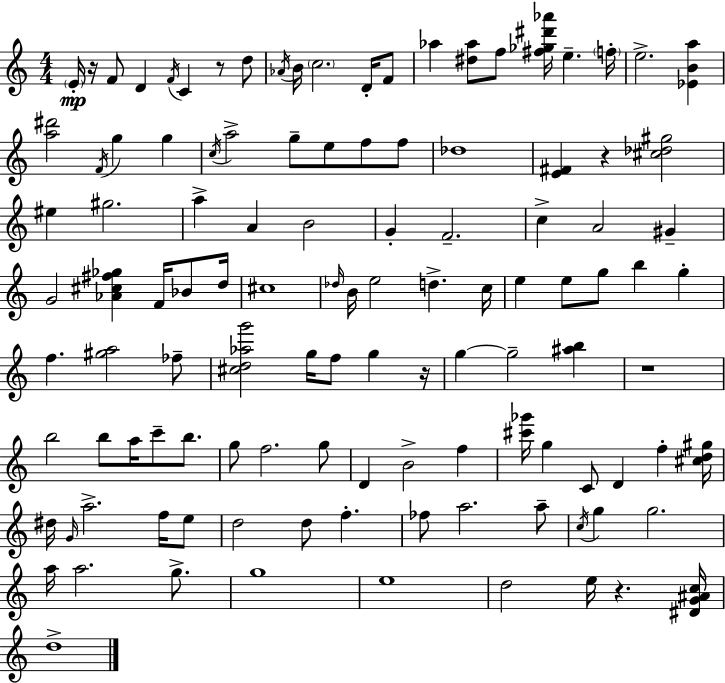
E4/s R/s F4/e D4/q {F4/s} C4/q R/e D5/e {Ab4/s} B4/s C5/h. D4/s F4/e Ab5/q [D#5,Ab5]/e F5/e [F#5,Gb5,D#6,Ab6]/s E5/q. F5/s E5/h. [Eb4,B4,A5]/q [A5,D#6]/h {F4/s} G5/q G5/q {C5/s} A5/h G5/e E5/e F5/e F5/e Db5/w [E4,F#4]/q R/q [C#5,Db5,G#5]/h E#5/q G#5/h. A5/q A4/q B4/h G4/q F4/h. C5/q A4/h G#4/q G4/h [Ab4,C#5,F#5,Gb5]/q F4/s Bb4/e D5/s C#5/w {Db5/s} B4/s E5/h D5/q. C5/s E5/q E5/e G5/e B5/q G5/q F5/q. [G#5,A5]/h Fb5/e [C#5,D5,Ab5,G6]/h G5/s F5/e G5/q R/s G5/q G5/h [A#5,B5]/q R/w B5/h B5/e A5/s C6/e B5/e. G5/e F5/h. G5/e D4/q B4/h F5/q [C#6,Gb6]/s G5/q C4/e D4/q F5/q [C#5,D5,G#5]/s D#5/s {G4/s} A5/h. F5/s E5/e D5/h D5/e F5/q. Fb5/e A5/h. A5/e {C5/s} G5/q G5/h. A5/s A5/h. G5/e. G5/w E5/w D5/h E5/s R/q. [D#4,G4,A#4,C5]/s D5/w